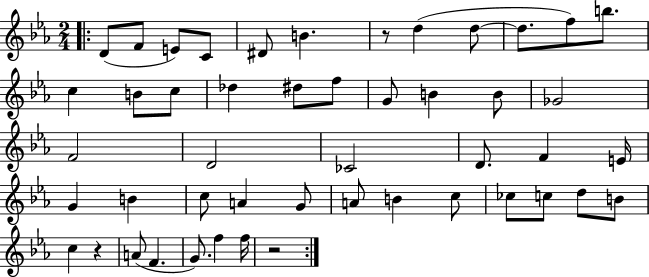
X:1
T:
M:2/4
L:1/8
K:Eb
|: (D F =E) C | ^D =B3 | z (d2 d- | d3/2 f) =b3/2 |
c2 =B c | _d2 ^d f | G =B2 =B | _G4 |
F4 | D4 | _C4 | D3/2 F2 =E/2 |
G2 =B2 | c =A2 G | =A =B2 c | _c =c d =B |
c2 z2 | (=A F3 | G3/2) f2 f/2 | z4 :|